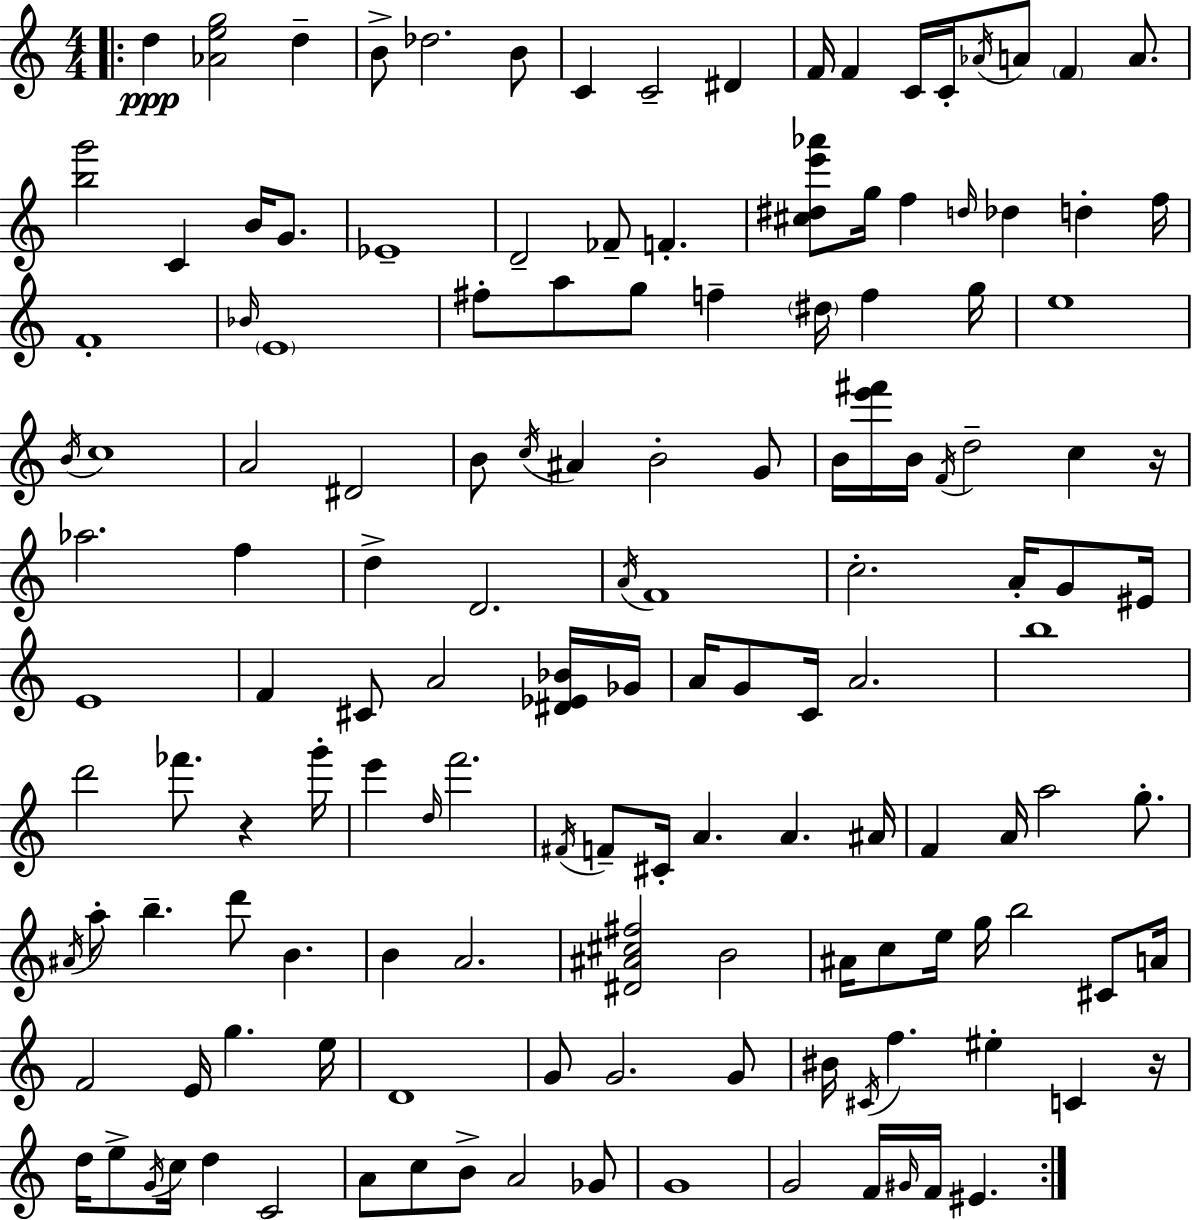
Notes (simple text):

D5/q [Ab4,E5,G5]/h D5/q B4/e Db5/h. B4/e C4/q C4/h D#4/q F4/s F4/q C4/s C4/s {Ab4/s} A4/e F4/q A4/e. [B5,G6]/h C4/q B4/s G4/e. Eb4/w D4/h Fb4/e F4/q. [C#5,D#5,E6,Ab6]/e G5/s F5/q {D5/s} Db5/q D5/q F5/s F4/w {Bb4/s} E4/w F#5/e A5/e G5/e F5/q D#5/s F5/q G5/s E5/w {B4/s} C5/w A4/h D#4/h B4/e {C5/s} A#4/q B4/h G4/e B4/s [E6,F#6]/s B4/s {F4/s} D5/h C5/q R/s Ab5/h. F5/q D5/q D4/h. {A4/s} F4/w C5/h. A4/s G4/e E#4/s E4/w F4/q C#4/e A4/h [D#4,Eb4,Bb4]/s Gb4/s A4/s G4/e C4/s A4/h. B5/w D6/h Fb6/e. R/q G6/s E6/q {D5/s} F6/h. {F#4/s} F4/e C#4/s A4/q. A4/q. A#4/s F4/q A4/s A5/h G5/e. {A#4/s} A5/e B5/q. D6/e B4/q. B4/q A4/h. [D#4,A#4,C#5,F#5]/h B4/h A#4/s C5/e E5/s G5/s B5/h C#4/e A4/s F4/h E4/s G5/q. E5/s D4/w G4/e G4/h. G4/e B#4/s {C#4/s} F5/q. E#5/q C4/q R/s D5/s E5/e {G4/s} C5/s D5/q C4/h A4/e C5/e B4/e A4/h Gb4/e G4/w G4/h F4/s {G#4/s} F4/s E#4/q.